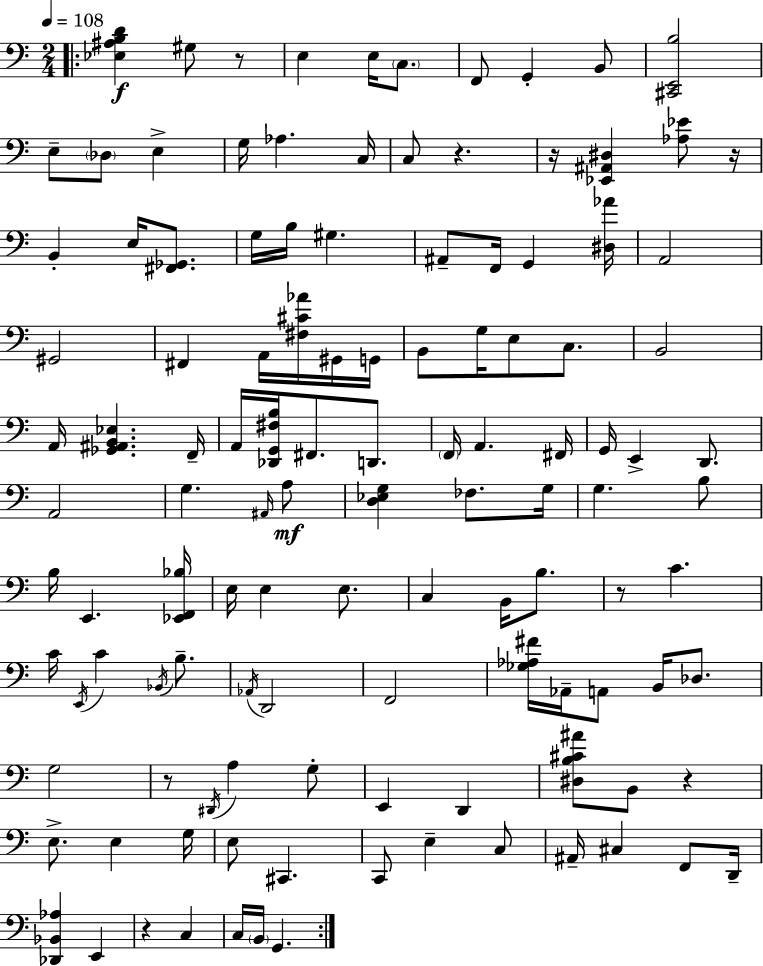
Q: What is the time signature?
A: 2/4